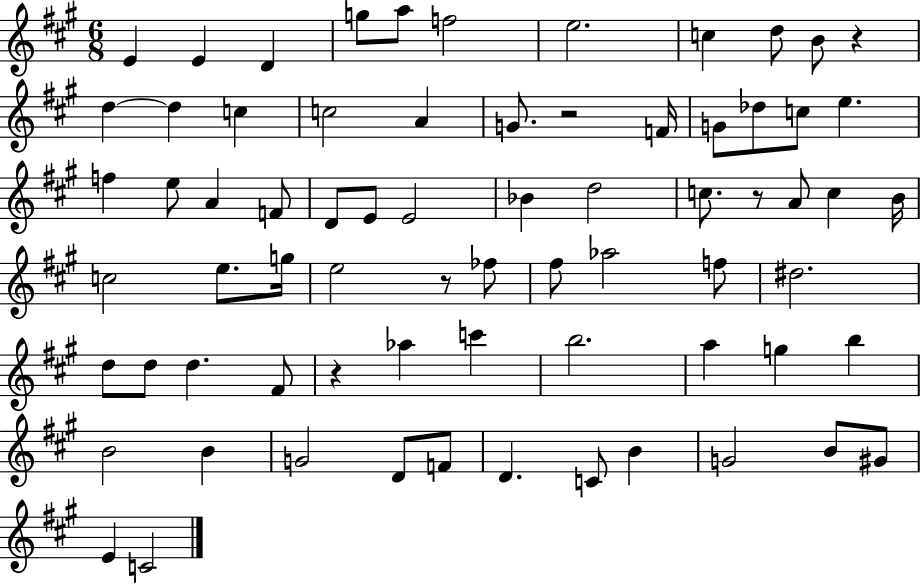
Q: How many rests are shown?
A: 5